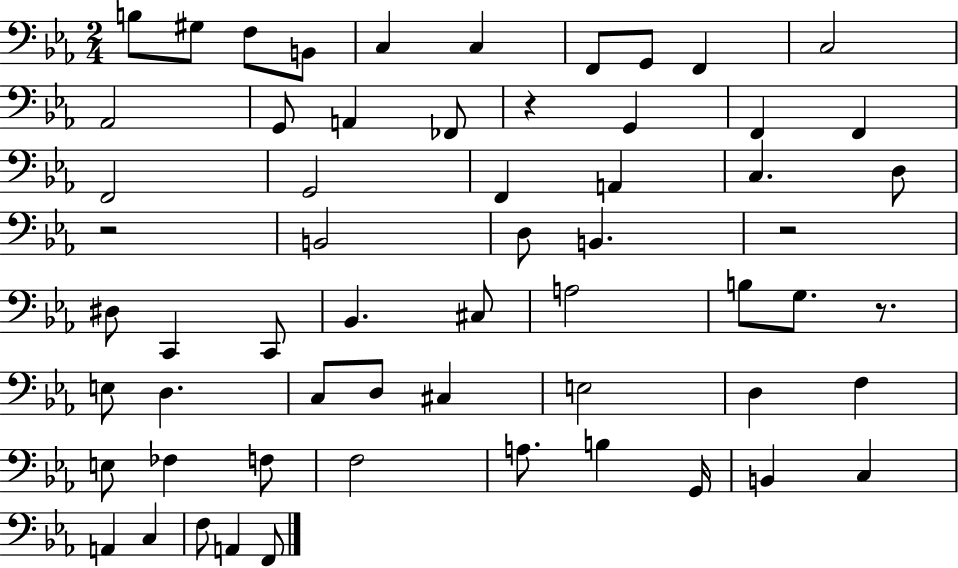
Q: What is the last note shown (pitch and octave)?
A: F2